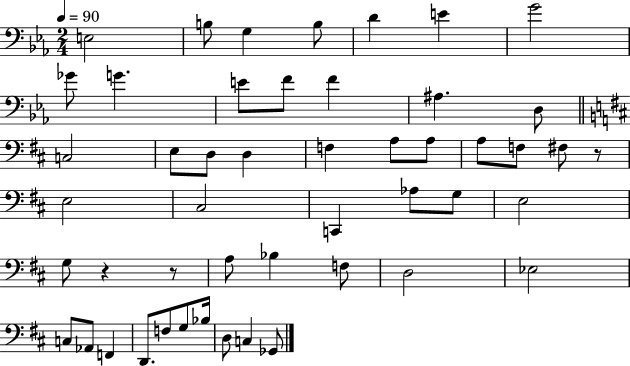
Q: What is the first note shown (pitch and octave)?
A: E3